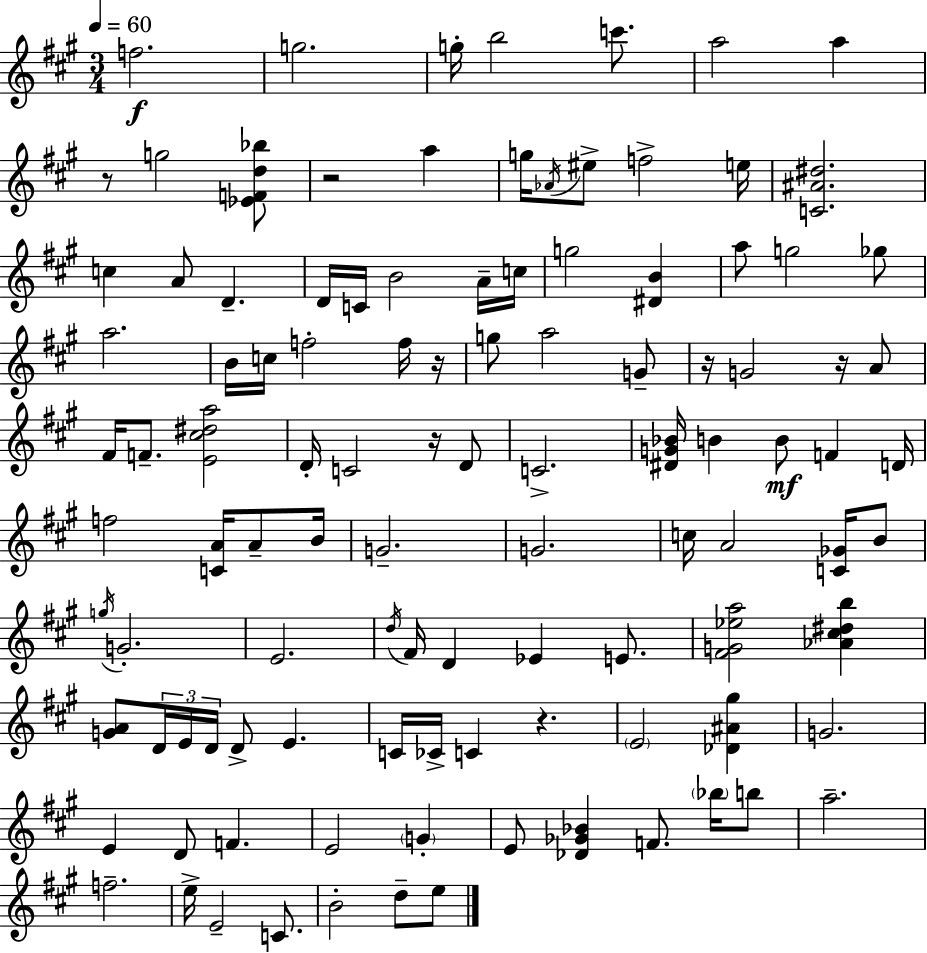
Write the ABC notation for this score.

X:1
T:
M:3/4
L:1/8
Q:1/4=60
K:A
!f!=f6 | =g6 | .=g/2 b4 =c'3/2 | a4 a2 |
z =g4 [_E=Fd_b] | z4 a2 | =g/2 {/_A/2} !accent!^e !accent!=f4 =e/2 | [=C^A^d]6 |
=c2 A !tenuto!D3 | D/2 =C/2 B4 !tenuto!A/2 =c/2 | =g4 [^DB]2 | a =g4 _g |
a6 | B/2 =c/2 .=f4 =f/2 z/2 | =g a4 !tenuto!=G | z/2 =G4 z/2 A |
F/2 !tenuto!=F3/2 [Ec^da]4 | .D/2 =C4 z/2 D | !accent!=C6 | [^D=G_B]/2 =B2 !mf!=B =F2 =D/2 |
=f4 [=CA]/2 !tenuto!A B/2 | !tenuto!=G6 | =G6 | =c/2 A4 [=C_G]/2 B |
{/=g/2} .=G6 | E6 | {/d/2} F/2 D2 _E2 =E3/2 | [F=G_ea]4 [_Ac^db]2 |
[=GA] (3D/2 E/2 D/2 !accent!D E3 | =C/2 !accent!_C/2 =C2 z3 | E4 [_D^Ag]2 | =G6 |
E2 D =F3 | E4 .=G2 | E [_D_G_B]2 =F3/2 _b/2 =b | !tenuto!a6 |
!tenuto!=f6 | !accent!e/2 !tenuto!E4 =C3/2 | .B4 !tenuto!d e |]